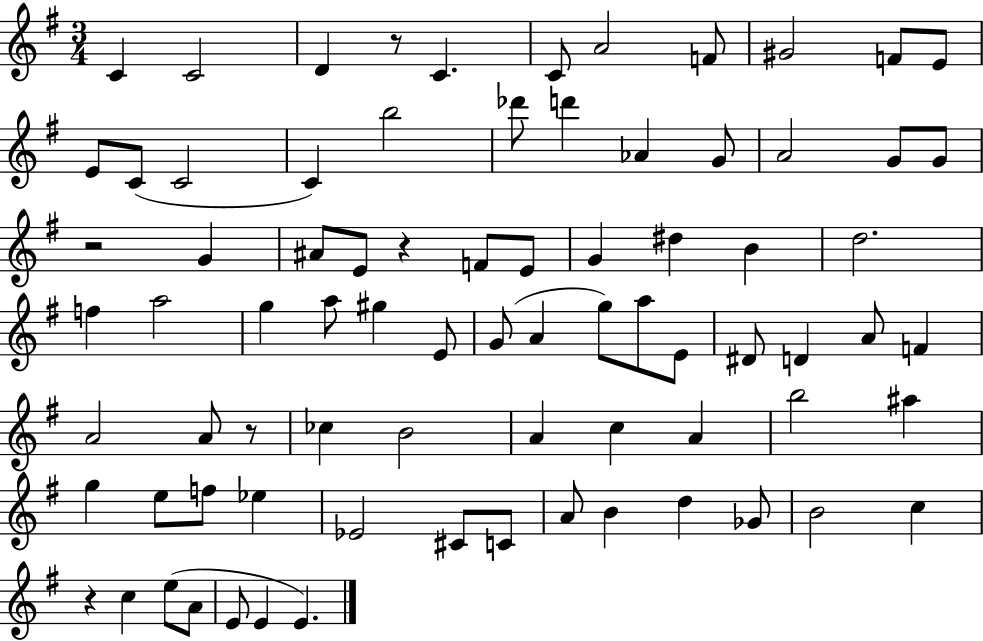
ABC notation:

X:1
T:
M:3/4
L:1/8
K:G
C2 C4 | D2 z C3 | C A4 =F | ^G4 =F E |
E (C C4 | C2) b4 | _d' =d'2 _A2 G | A4 G G |
z4 G2 | ^A E z2 =F E | G2 ^d2 B2 | d6 |
=f2 a4 | g2 a ^g2 E | (G A2 g) a E | ^D =D2 A =F2 |
A4 A z | _c2 B4 | A2 c2 A2 | b4 ^a2 |
g2 e =f _e2 | _E4 ^C =C | A B2 d2 _G | B4 c2 |
z2 c2 (e A | E E2 E3) |]